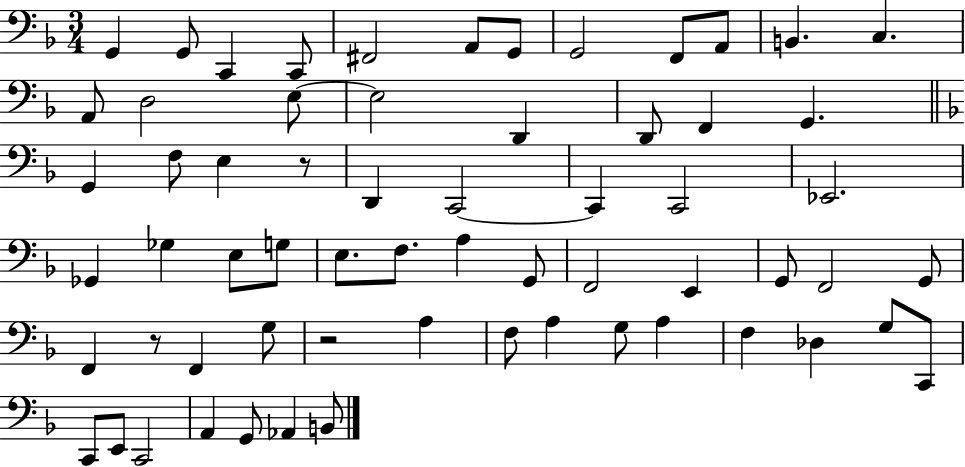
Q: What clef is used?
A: bass